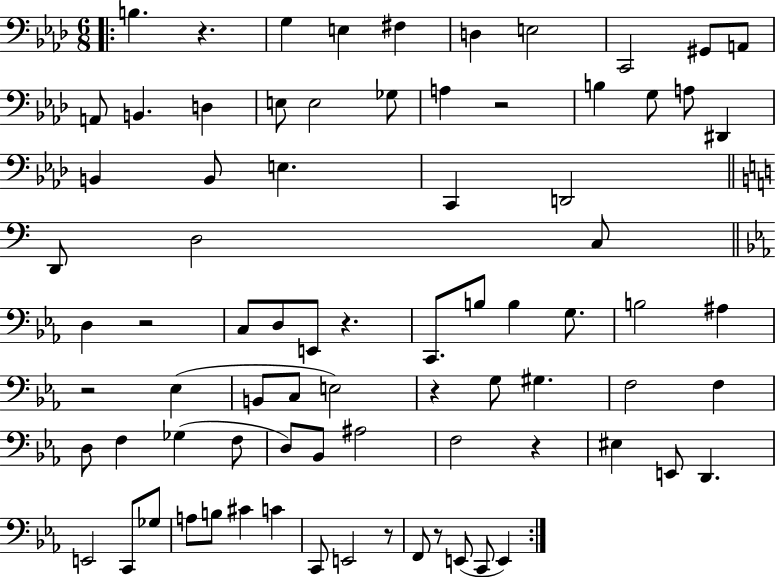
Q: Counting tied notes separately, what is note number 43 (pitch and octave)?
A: G3